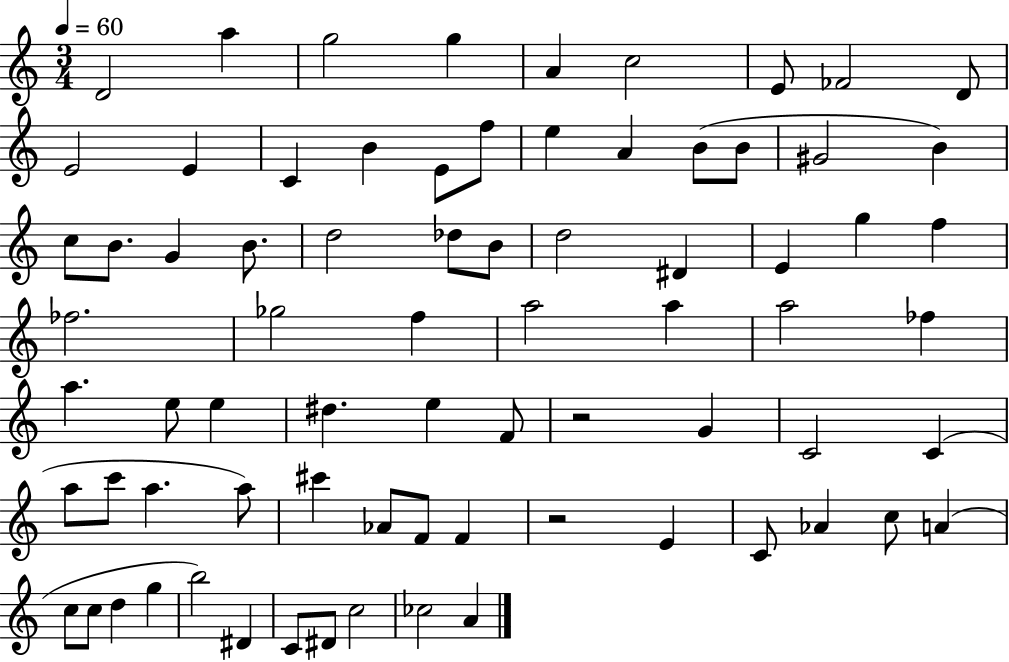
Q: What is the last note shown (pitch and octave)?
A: A4